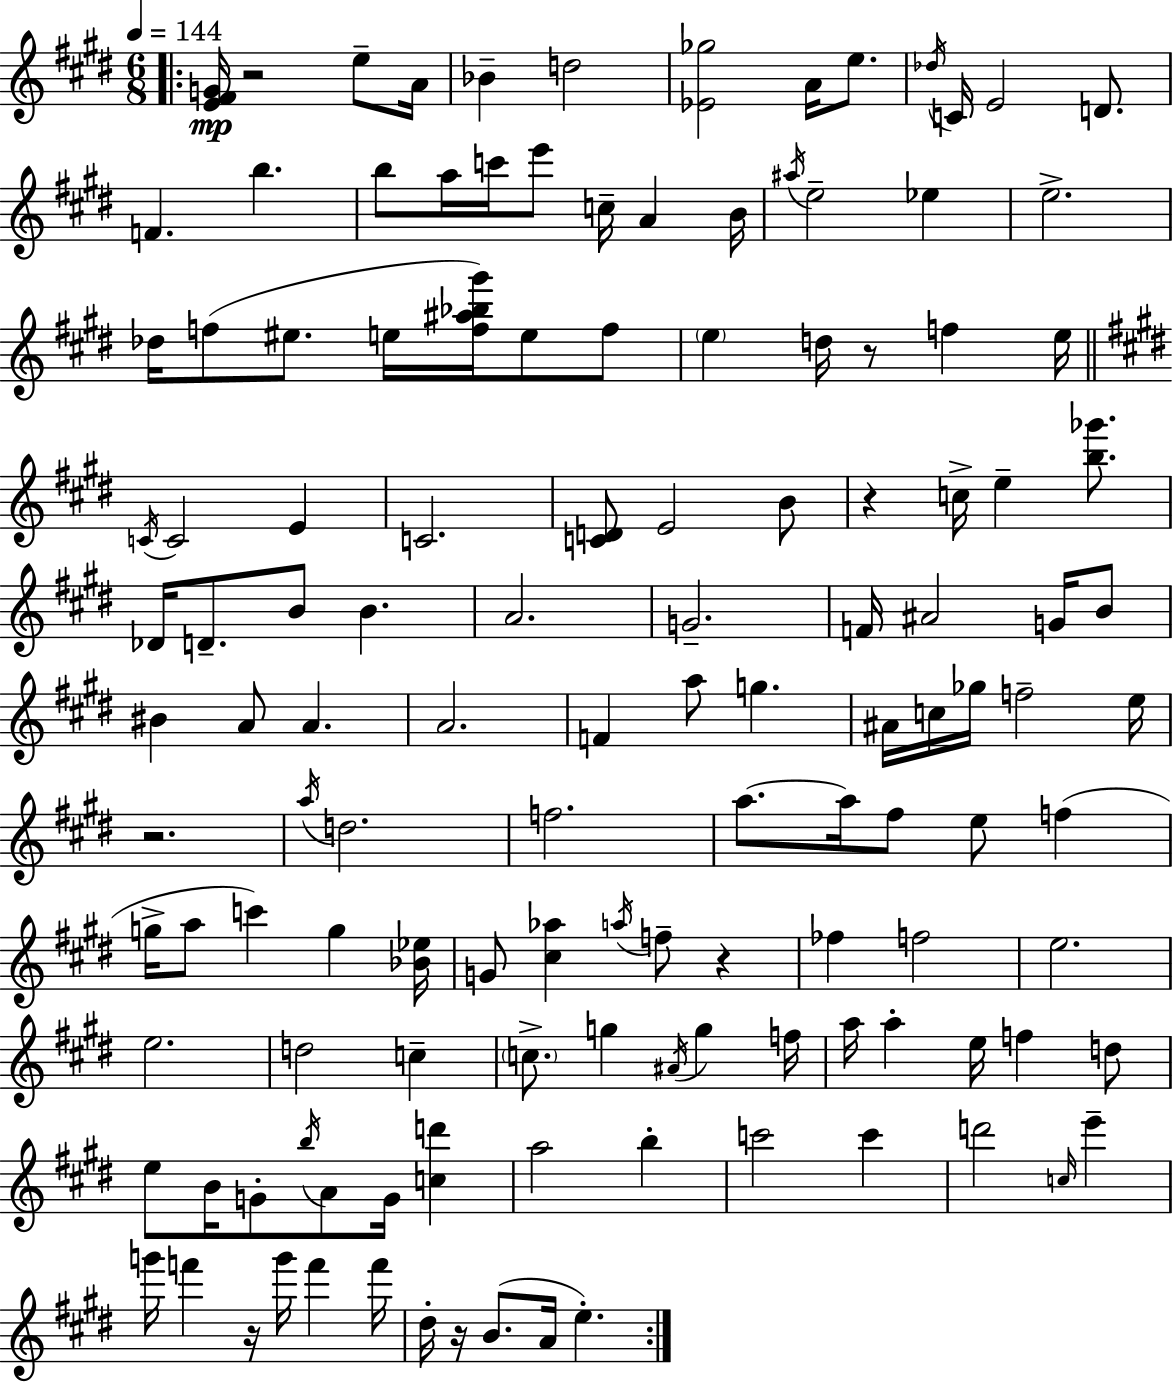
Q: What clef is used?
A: treble